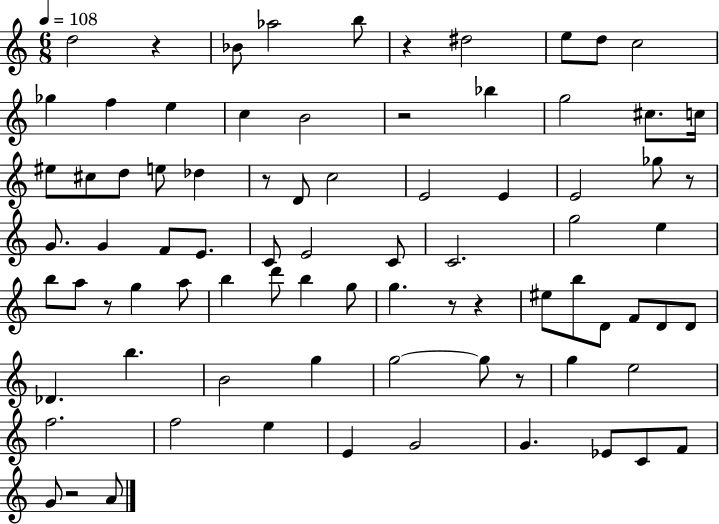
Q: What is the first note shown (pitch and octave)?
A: D5